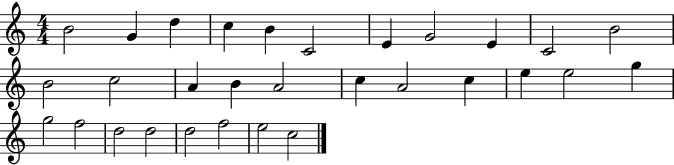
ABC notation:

X:1
T:
M:4/4
L:1/8
K:C
B4 G2 d2 | c2 B2 C4 | E2 G4 E2 | C4 B4 |
B4 c4 | A2 B2 A4 | c2 A4 c2 | e2 e4 g2 |
g4 f4 | d4 d4 | d4 f4 | e4 c4 |]